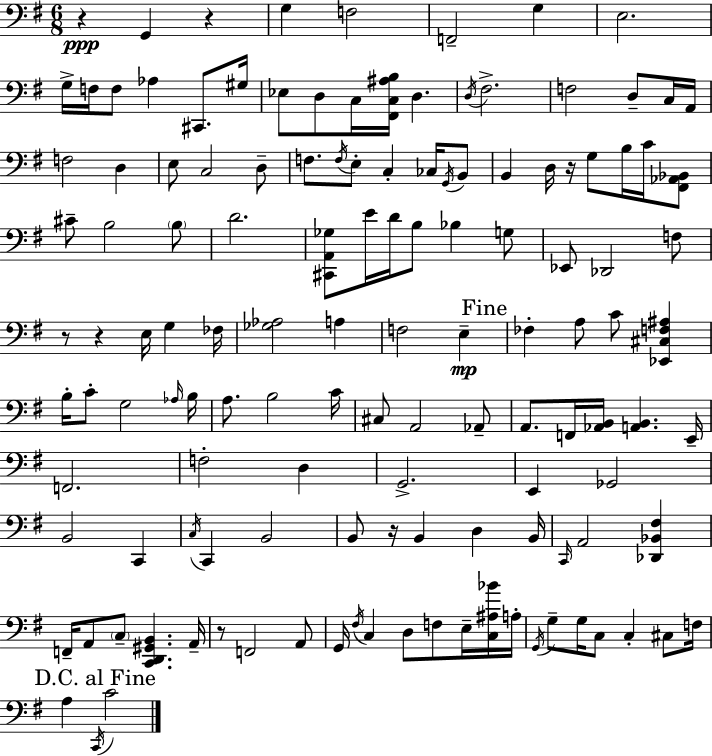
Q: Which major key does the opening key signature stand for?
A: G major